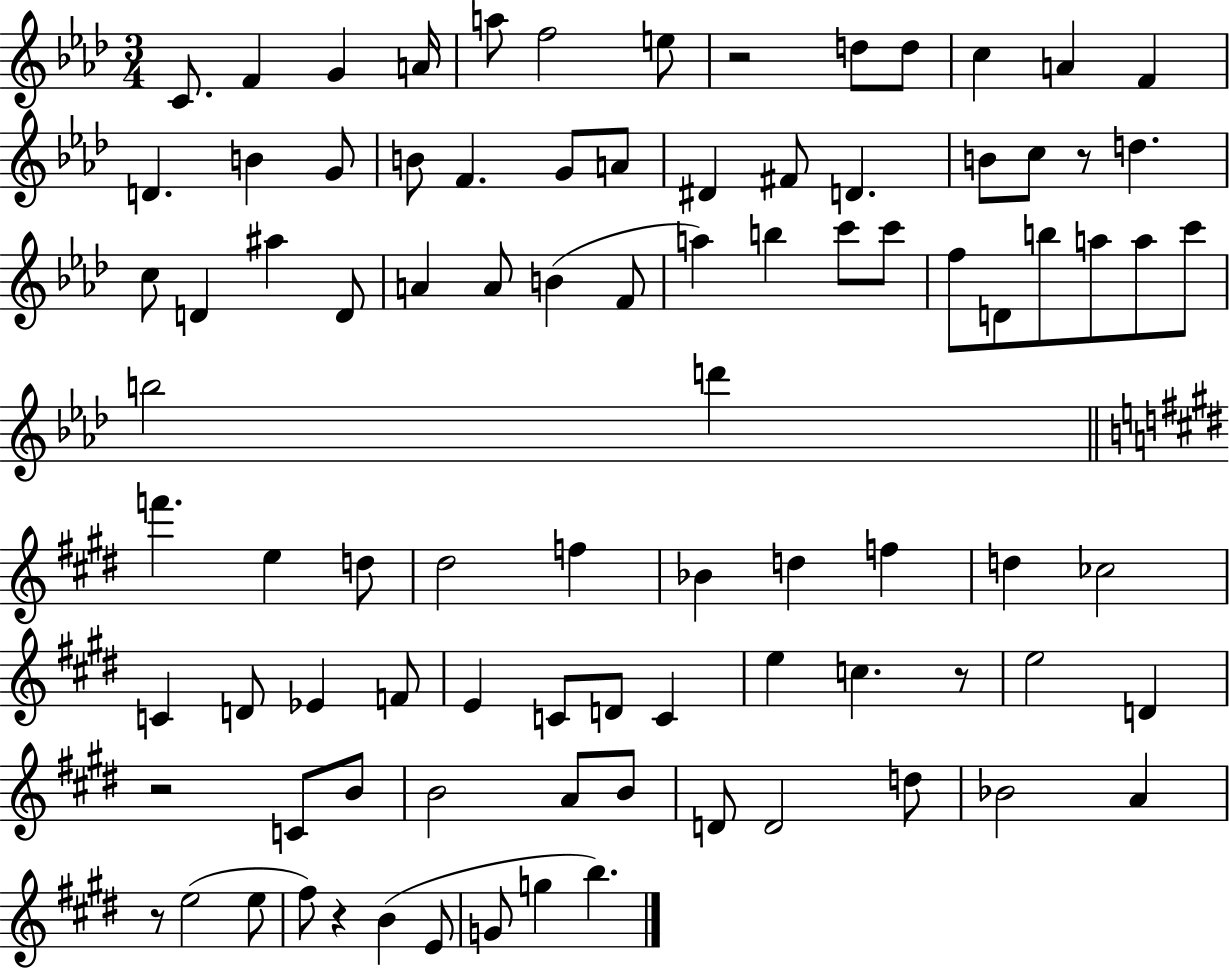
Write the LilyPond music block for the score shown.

{
  \clef treble
  \numericTimeSignature
  \time 3/4
  \key aes \major
  c'8. f'4 g'4 a'16 | a''8 f''2 e''8 | r2 d''8 d''8 | c''4 a'4 f'4 | \break d'4. b'4 g'8 | b'8 f'4. g'8 a'8 | dis'4 fis'8 d'4. | b'8 c''8 r8 d''4. | \break c''8 d'4 ais''4 d'8 | a'4 a'8 b'4( f'8 | a''4) b''4 c'''8 c'''8 | f''8 d'8 b''8 a''8 a''8 c'''8 | \break b''2 d'''4 | \bar "||" \break \key e \major f'''4. e''4 d''8 | dis''2 f''4 | bes'4 d''4 f''4 | d''4 ces''2 | \break c'4 d'8 ees'4 f'8 | e'4 c'8 d'8 c'4 | e''4 c''4. r8 | e''2 d'4 | \break r2 c'8 b'8 | b'2 a'8 b'8 | d'8 d'2 d''8 | bes'2 a'4 | \break r8 e''2( e''8 | fis''8) r4 b'4( e'8 | g'8 g''4 b''4.) | \bar "|."
}